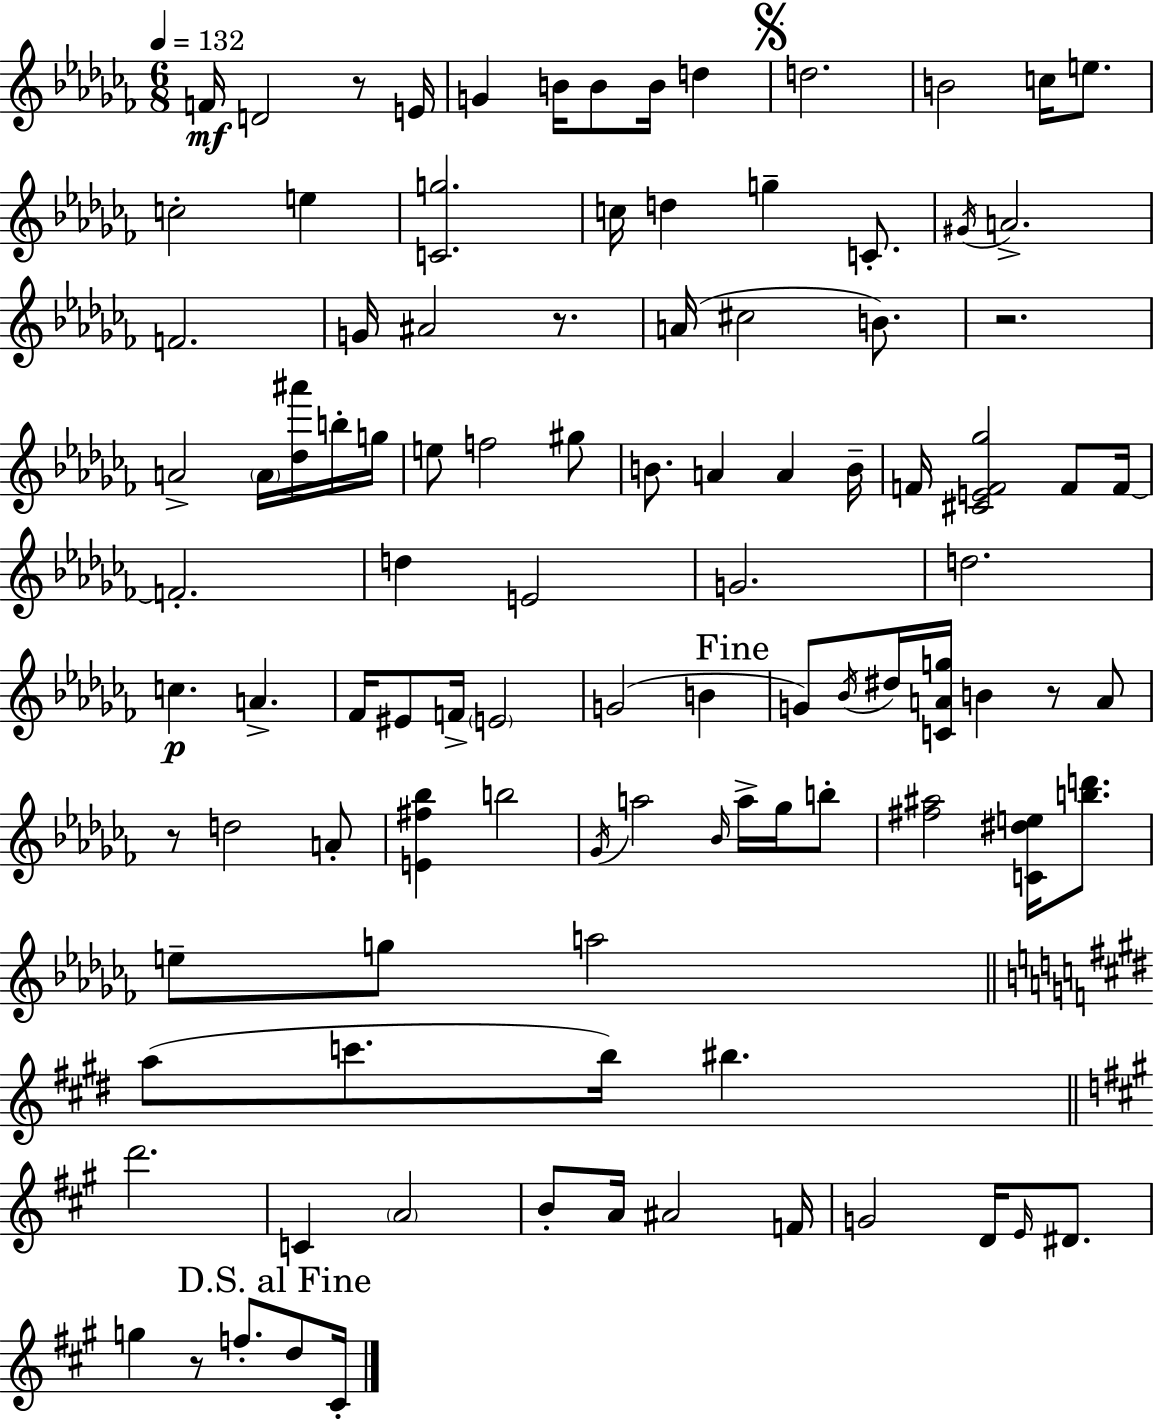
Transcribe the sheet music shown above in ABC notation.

X:1
T:
M:6/8
L:1/8
Q:1/4=132
K:Abm
!mf!=F/2 =D4 z =E/2 | =G2 =B/2 =B =B/2 =d2 !segno!| =d6 | =B4 =c/2 =e3/2 |
.=c4 =e2 | [=C=g]6 | =c/2 =d2 !tenuto!=g2 .=C3/2 | {/^G/2} !accent!=A6 |
=F6 | =G/2 ^A4 z3/2 | (=A/2 ^c4 =B3/2) | z6 |
!accent!=A4 =A/2 [d^a']/2 .=b/2 =g/2 | =e =f4 ^g | =B3/2 =A2 =A2 !tenuto!=B/2 | =F/2 [^C=E=Fg]4 =F =F/2- |
.=F6 | =d2 =E4 | =G6 | =d6 |
!p!=c3 !accent!=A3 | F/2 ^E !accent!=F/2 =E4 | (=G4 =B2 "^Fine"| =G) {/B/2} ^d/2 [=C=A=g]/2 =B2 z =A |
z =d4 .=A | [=E^fb]2 =b4 | {/G/2} =a4 {B/2} !accent!=a/2 g/2 .=b | [^f^a]4 [=C^d=e]/2 [=b=d']3/2 |
!tenuto!=e =g =a4 ||
K:E
(a =c'3/2 b/2) ^b3 ||
K:A
d'6 | =C2 A4 | .B A/2 ^A4 =F/2 | =G4 D/2 {E/2} ^D3/2 |
=g2 z .=f3/2 d .C/2 "^D.S. al Fine"|]